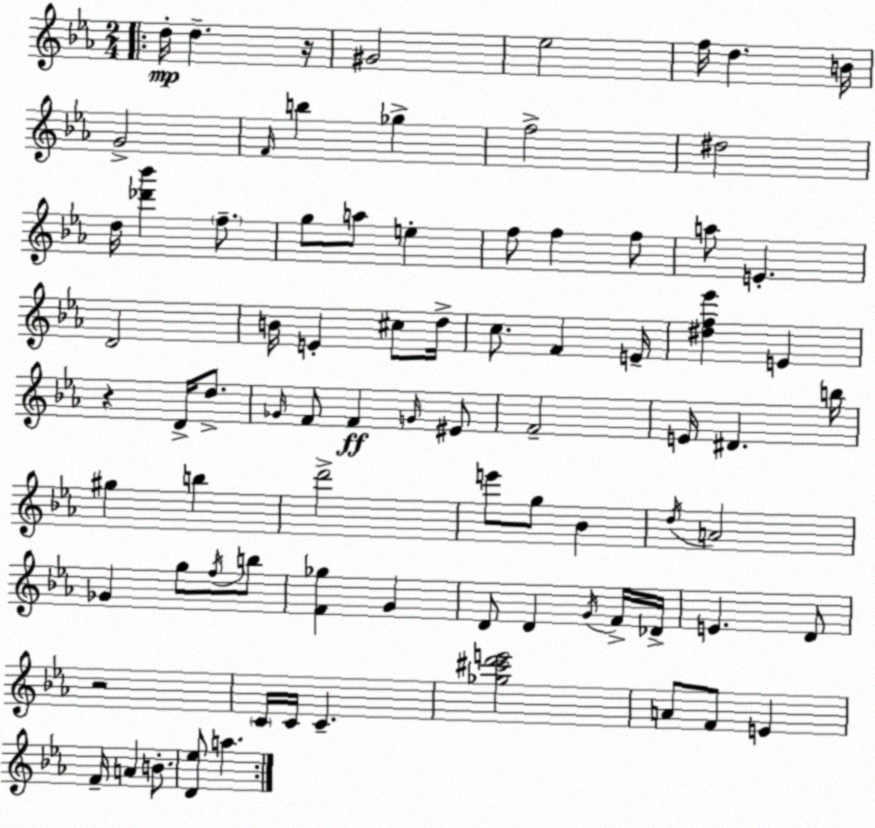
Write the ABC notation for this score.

X:1
T:
M:2/4
L:1/8
K:Eb
|: !mp!.d/2 !tenuto!d3 z/2 | ^G4 | e4 | f/2 d3 =B/2 |
!accent!G4 | {F/2} =b2 !accent!_g2 | !accent!f4 | ^d4 |
d/2 [_d'b']2 !tenuto!f3/2 | g =a .=e2 | f f2 f | =a .=E3 |
D4 | =B/2 .=E2 ^c !accent!d/2 | c3/2 F2 !tenuto!=E/2 | [^dfe']2 =E2 |
z2 !accent!D/2 !accent!d3/2 | {_G/2} F !ff!F2 {=G/2} ^E | !tenuto!F4 | =E/2 ^D3 =b/2 |
^g2 =b2 | !accent!d'4 | =e' g B2 | {/d/2} =A4 |
_G2 =g {/f/2} =b | [F_g]2 =G2 | D D2 {/G/2} !accent!F/2 !accent!_D/2 | =E3 D |
z4 | C/2 C/2 !tenuto!C3 | [_g^c'd'=e']4 | =A F =E2 |
!tenuto!F/2 =A2 .=B3/2 | [De] =a3 :|